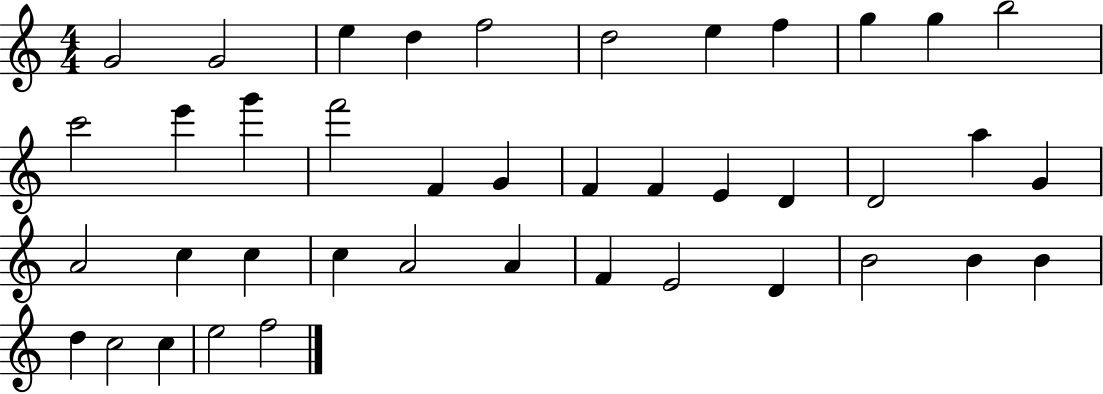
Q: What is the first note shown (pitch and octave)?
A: G4